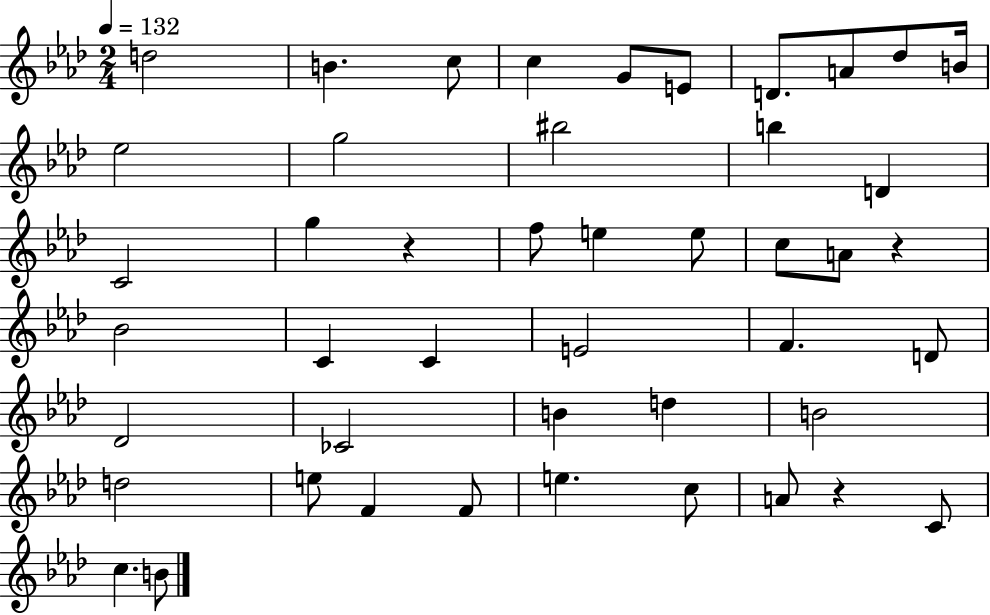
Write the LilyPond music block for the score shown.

{
  \clef treble
  \numericTimeSignature
  \time 2/4
  \key aes \major
  \tempo 4 = 132
  d''2 | b'4. c''8 | c''4 g'8 e'8 | d'8. a'8 des''8 b'16 | \break ees''2 | g''2 | bis''2 | b''4 d'4 | \break c'2 | g''4 r4 | f''8 e''4 e''8 | c''8 a'8 r4 | \break bes'2 | c'4 c'4 | e'2 | f'4. d'8 | \break des'2 | ces'2 | b'4 d''4 | b'2 | \break d''2 | e''8 f'4 f'8 | e''4. c''8 | a'8 r4 c'8 | \break c''4. b'8 | \bar "|."
}